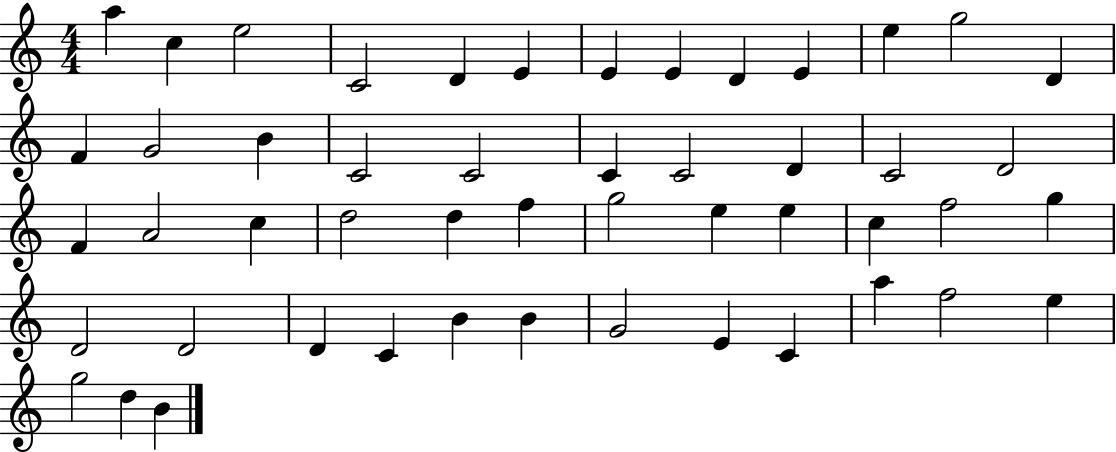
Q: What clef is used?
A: treble